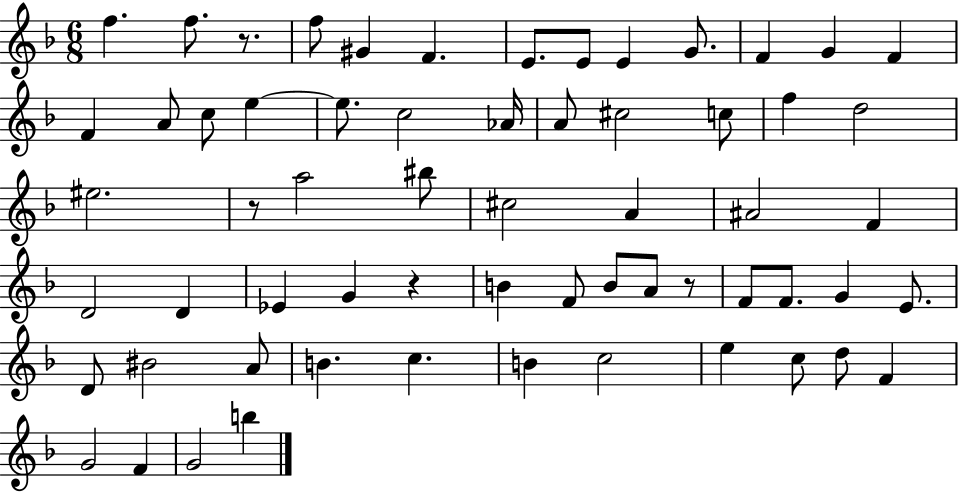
X:1
T:
M:6/8
L:1/8
K:F
f3 f3/2 z3/2 | f ^G2 F3 | E3/2 E E2 G3/2 | F2 G2 F2 |
F2 A c e2- | e3/2 c4 _A/2 | A ^c4 =c | f2 d4 |
^e6 | z a4 ^b | ^c4 A2 | ^A4 F2 |
D4 D2 | _E2 G2 z2 | =B2 F =B A z | F F3/2 G2 E3/2 |
D ^B4 A | =B3 c3 | =B2 c4 | e2 c d F2 |
G4 F2 | G4 =b2 |]